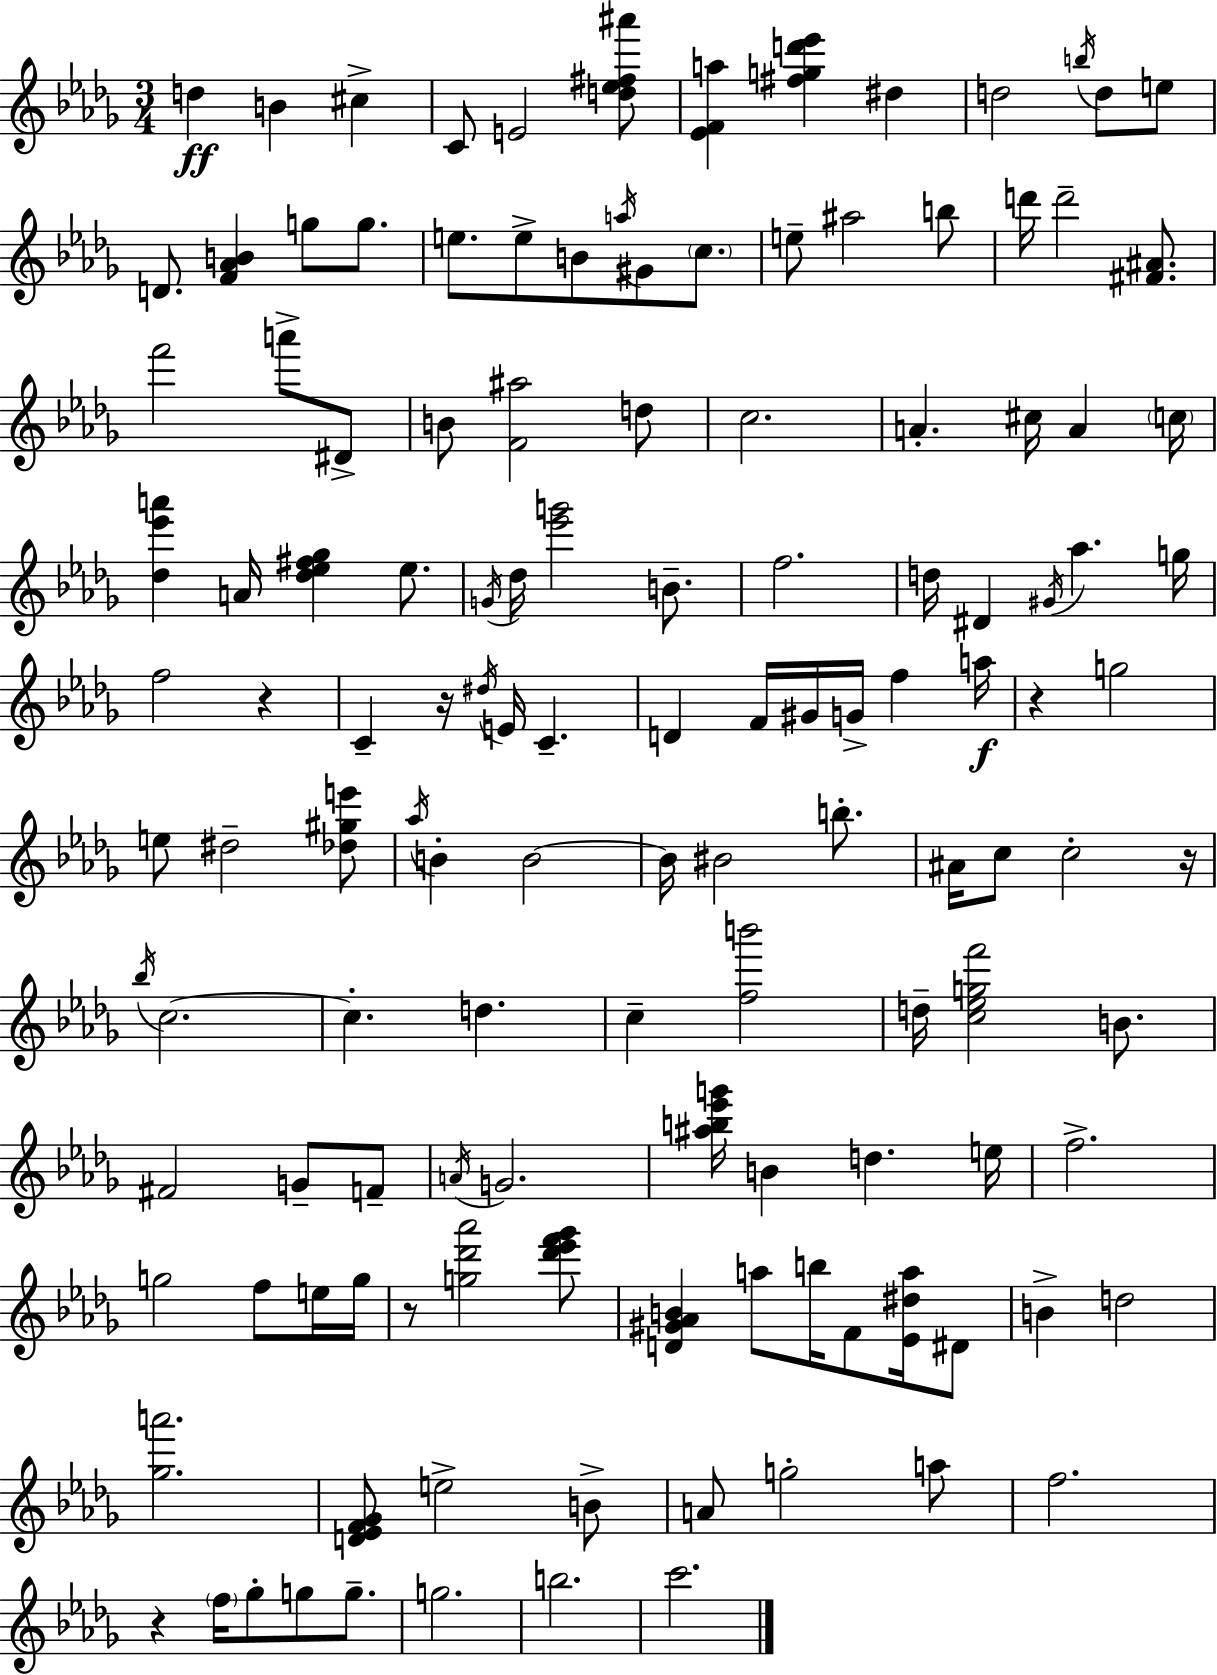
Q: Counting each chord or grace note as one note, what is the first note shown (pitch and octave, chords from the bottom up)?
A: D5